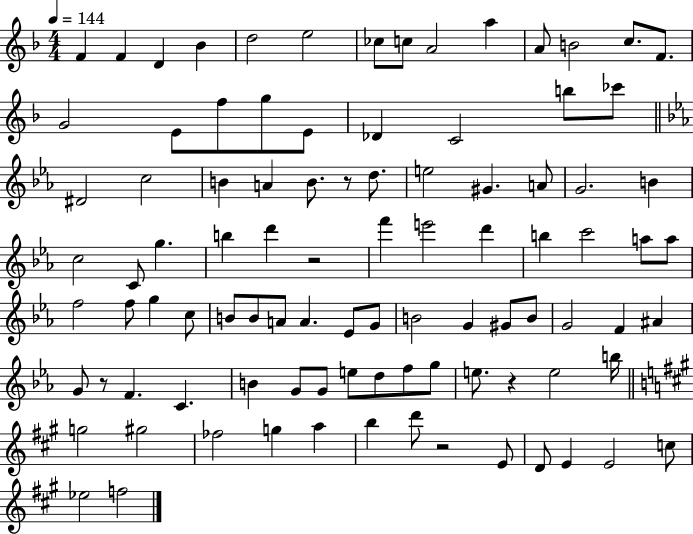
{
  \clef treble
  \numericTimeSignature
  \time 4/4
  \key f \major
  \tempo 4 = 144
  f'4 f'4 d'4 bes'4 | d''2 e''2 | ces''8 c''8 a'2 a''4 | a'8 b'2 c''8. f'8. | \break g'2 e'8 f''8 g''8 e'8 | des'4 c'2 b''8 ces'''8 | \bar "||" \break \key ees \major dis'2 c''2 | b'4 a'4 b'8. r8 d''8. | e''2 gis'4. a'8 | g'2. b'4 | \break c''2 c'8 g''4. | b''4 d'''4 r2 | f'''4 e'''2 d'''4 | b''4 c'''2 a''8 a''8 | \break f''2 f''8 g''4 c''8 | b'8 b'8 a'8 a'4. ees'8 g'8 | b'2 g'4 gis'8 b'8 | g'2 f'4 ais'4 | \break g'8 r8 f'4. c'4. | b'4 g'8 g'8 e''8 d''8 f''8 g''8 | e''8. r4 e''2 b''16 | \bar "||" \break \key a \major g''2 gis''2 | fes''2 g''4 a''4 | b''4 d'''8 r2 e'8 | d'8 e'4 e'2 c''8 | \break ees''2 f''2 | \bar "|."
}